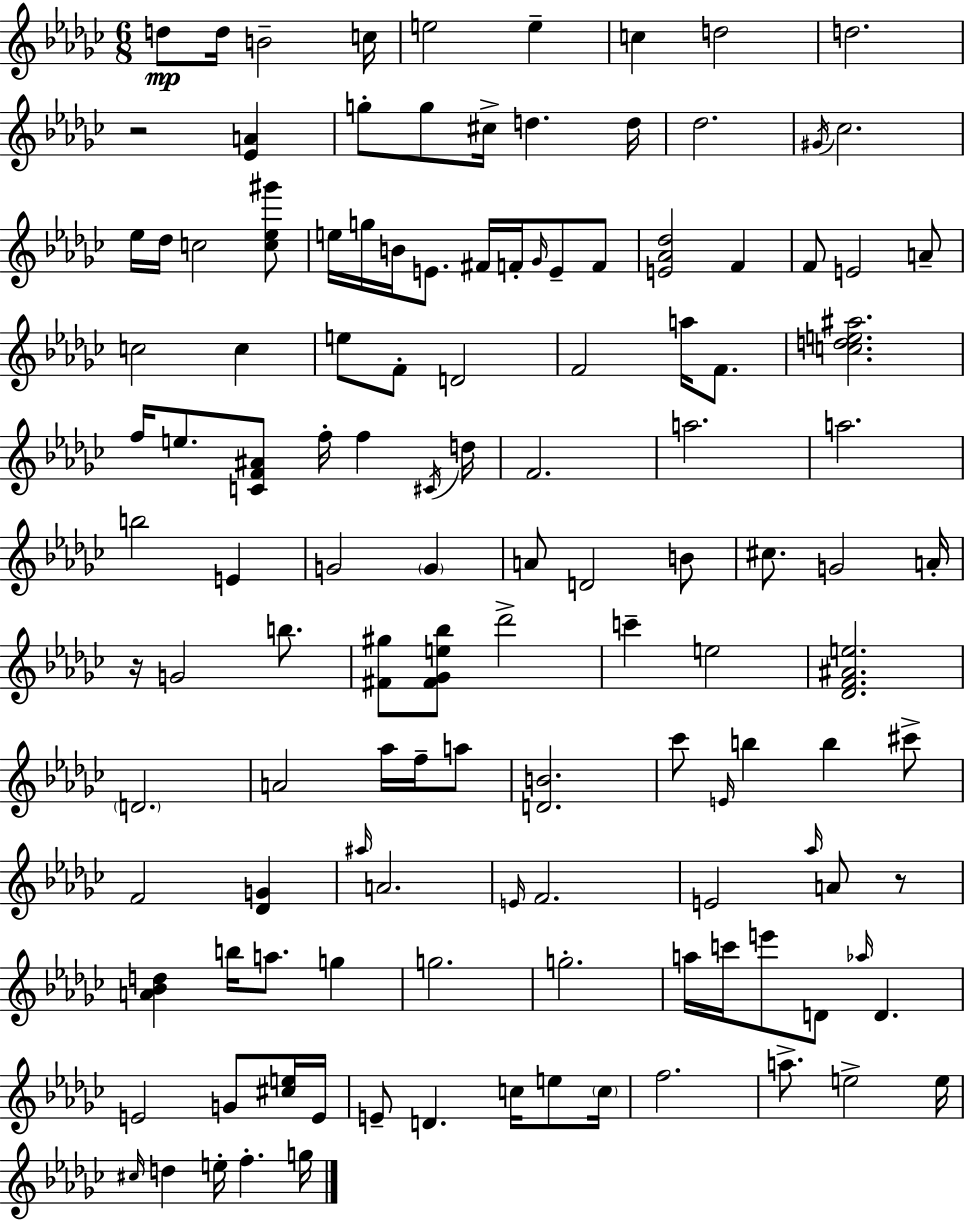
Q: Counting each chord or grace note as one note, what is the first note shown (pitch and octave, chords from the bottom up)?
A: D5